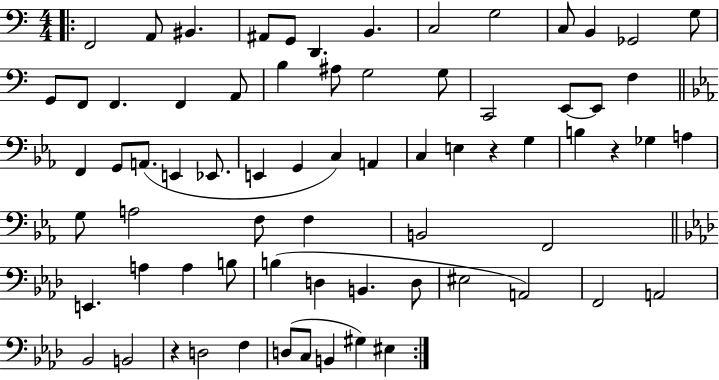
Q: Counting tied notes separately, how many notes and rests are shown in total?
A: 71